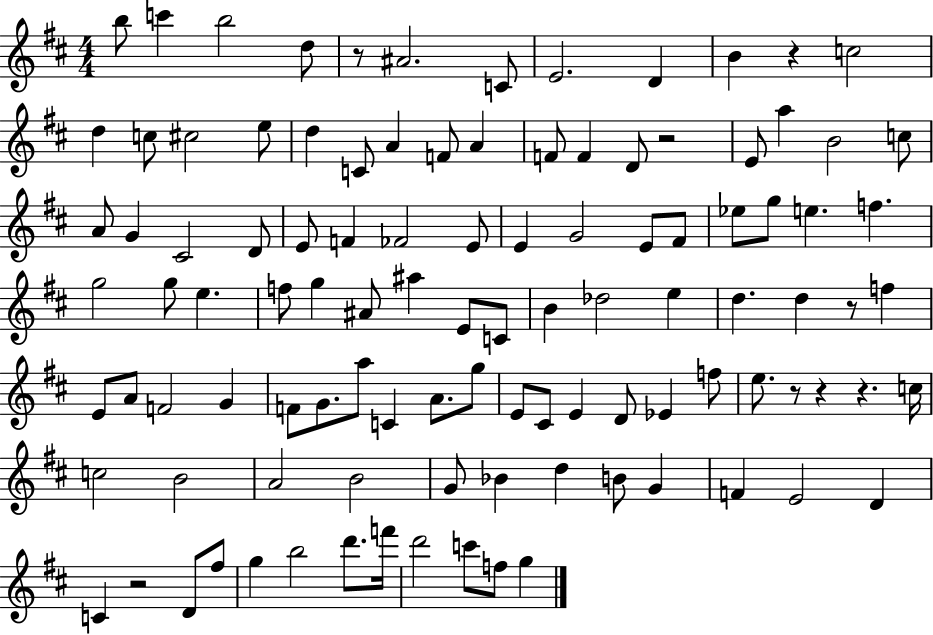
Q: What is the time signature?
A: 4/4